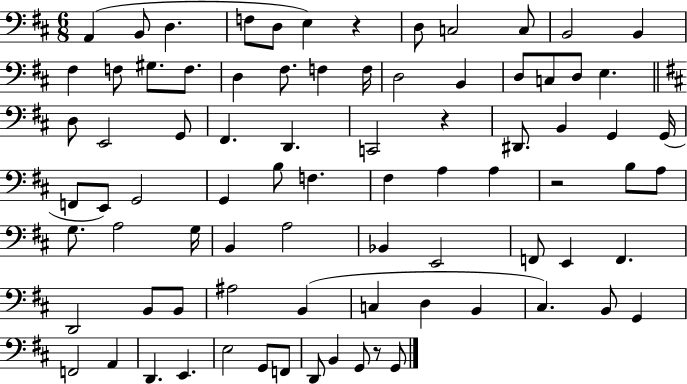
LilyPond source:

{
  \clef bass
  \numericTimeSignature
  \time 6/8
  \key d \major
  a,4( b,8 d4. | f8 d8 e4) r4 | d8 c2 c8 | b,2 b,4 | \break fis4 f8 gis8. f8. | d4 fis8. f4 f16 | d2 b,4 | d8 c8 d8 e4. | \break \bar "||" \break \key d \major d8 e,2 g,8 | fis,4. d,4. | c,2 r4 | dis,8. b,4 g,4 g,16( | \break f,8 e,8) g,2 | g,4 b8 f4. | fis4 a4 a4 | r2 b8 a8 | \break g8. a2 g16 | b,4 a2 | bes,4 e,2 | f,8 e,4 f,4. | \break d,2 b,8 b,8 | ais2 b,4( | c4 d4 b,4 | cis4.) b,8 g,4 | \break f,2 a,4 | d,4. e,4. | e2 g,8 f,8 | d,8 b,4 g,8 r8 g,8 | \break \bar "|."
}